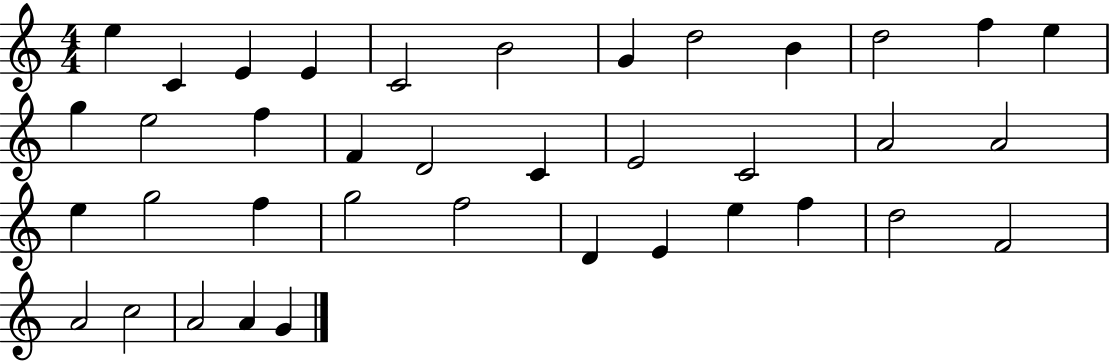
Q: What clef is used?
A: treble